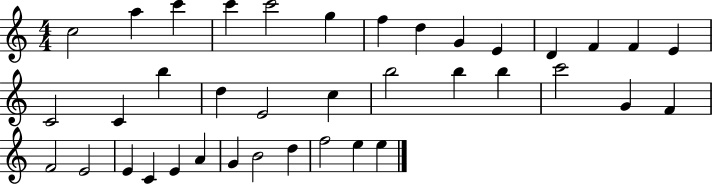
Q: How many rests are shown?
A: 0